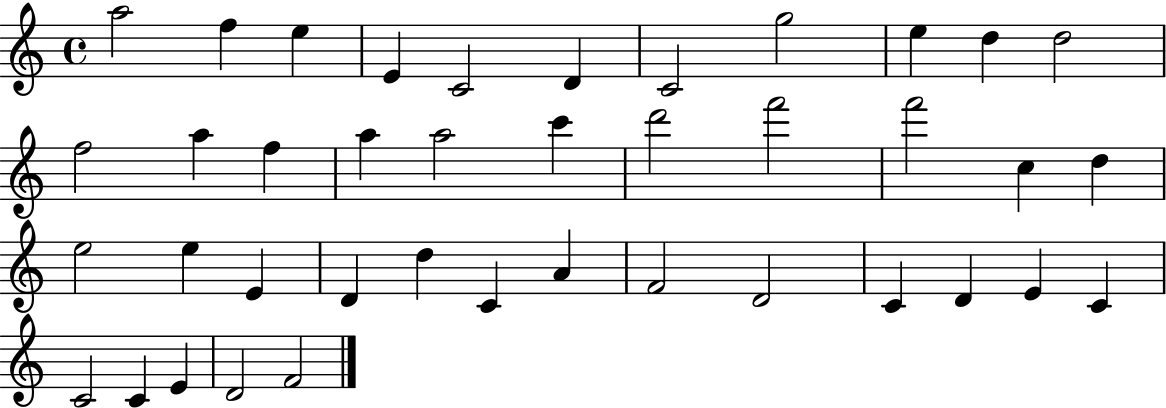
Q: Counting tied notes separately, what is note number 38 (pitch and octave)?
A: E4